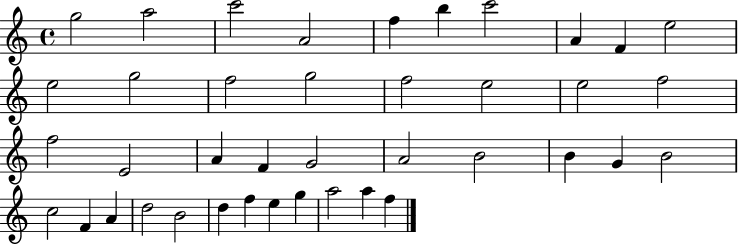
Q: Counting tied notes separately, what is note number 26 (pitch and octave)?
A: B4